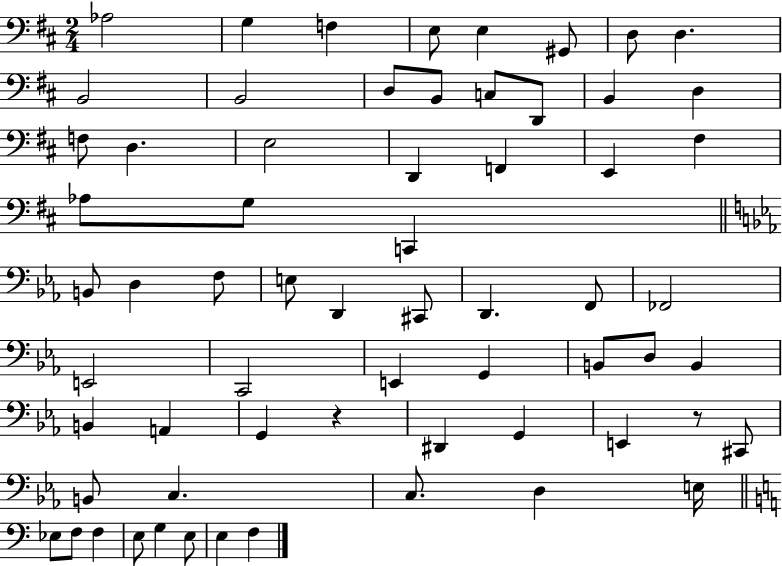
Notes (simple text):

Ab3/h G3/q F3/q E3/e E3/q G#2/e D3/e D3/q. B2/h B2/h D3/e B2/e C3/e D2/e B2/q D3/q F3/e D3/q. E3/h D2/q F2/q E2/q F#3/q Ab3/e G3/e C2/q B2/e D3/q F3/e E3/e D2/q C#2/e D2/q. F2/e Fb2/h E2/h C2/h E2/q G2/q B2/e D3/e B2/q B2/q A2/q G2/q R/q D#2/q G2/q E2/q R/e C#2/e B2/e C3/q. C3/e. D3/q E3/s Eb3/e F3/e F3/q E3/e G3/q E3/e E3/q F3/q